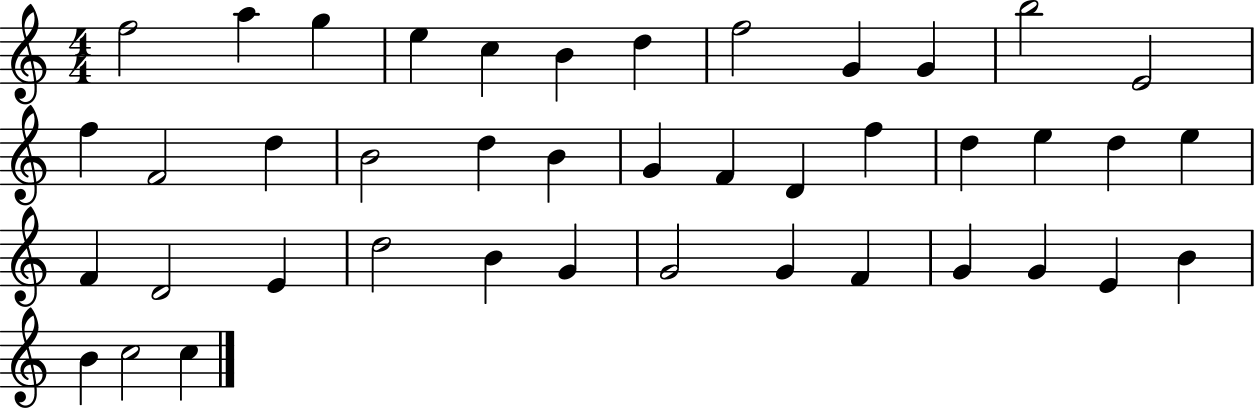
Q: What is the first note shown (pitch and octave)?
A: F5